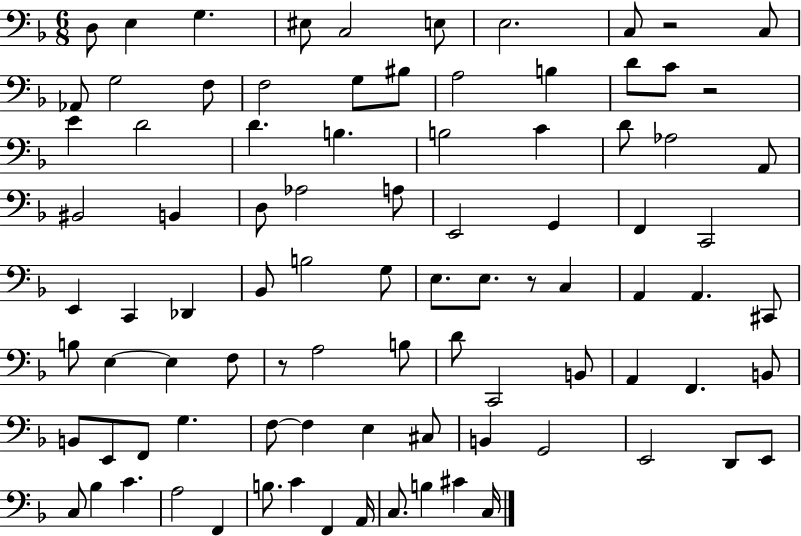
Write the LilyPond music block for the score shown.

{
  \clef bass
  \numericTimeSignature
  \time 6/8
  \key f \major
  d8 e4 g4. | eis8 c2 e8 | e2. | c8 r2 c8 | \break aes,8 g2 f8 | f2 g8 bis8 | a2 b4 | d'8 c'8 r2 | \break e'4 d'2 | d'4. b4. | b2 c'4 | d'8 aes2 a,8 | \break bis,2 b,4 | d8 aes2 a8 | e,2 g,4 | f,4 c,2 | \break e,4 c,4 des,4 | bes,8 b2 g8 | e8. e8. r8 c4 | a,4 a,4. cis,8 | \break b8 e4~ e4 f8 | r8 a2 b8 | d'8 c,2 b,8 | a,4 f,4. b,8 | \break b,8 e,8 f,8 g4. | f8~ f4 e4 cis8 | b,4 g,2 | e,2 d,8 e,8 | \break c8 bes4 c'4. | a2 f,4 | b8. c'4 f,4 a,16 | c8. b4 cis'4 c16 | \break \bar "|."
}